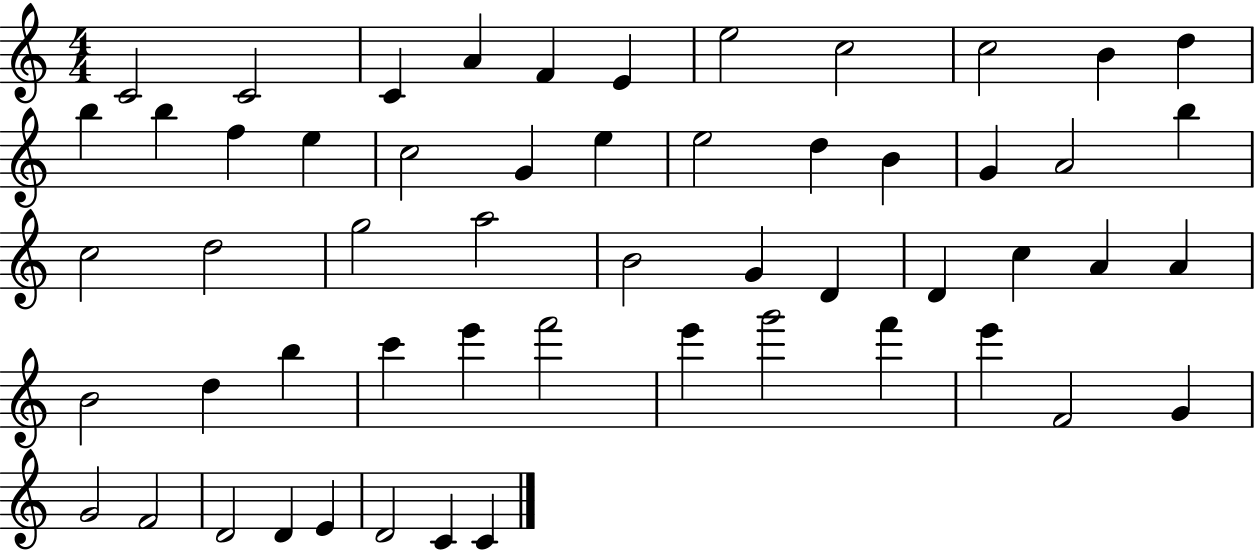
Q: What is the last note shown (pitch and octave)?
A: C4